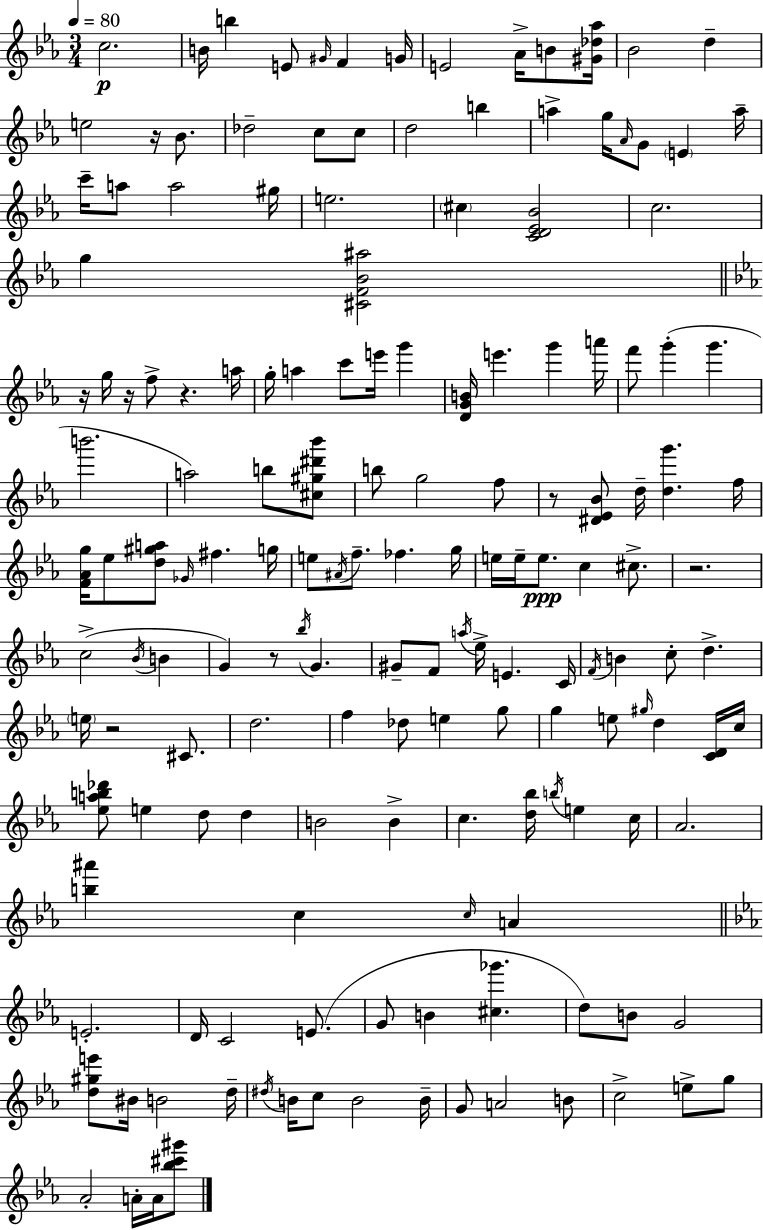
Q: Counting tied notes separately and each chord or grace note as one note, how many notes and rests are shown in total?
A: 160